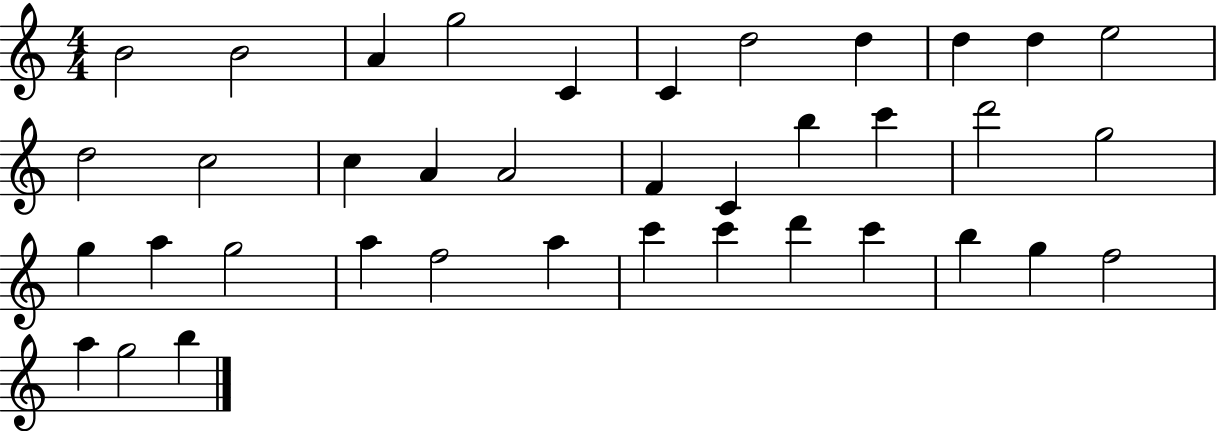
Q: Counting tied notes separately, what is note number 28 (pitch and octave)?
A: A5